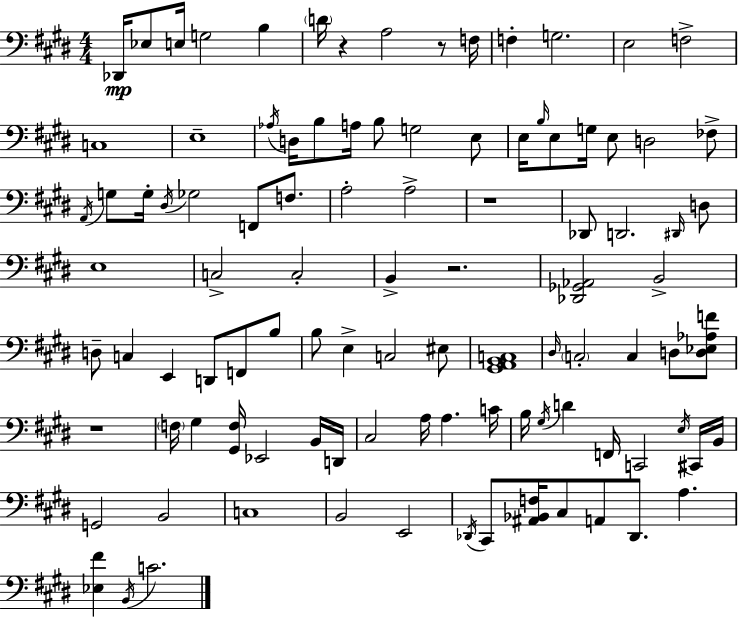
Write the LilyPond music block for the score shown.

{
  \clef bass
  \numericTimeSignature
  \time 4/4
  \key e \major
  des,16\mp ees8 e16 g2 b4 | \parenthesize d'16 r4 a2 r8 f16 | f4-. g2. | e2 f2-> | \break c1 | e1-- | \acciaccatura { aes16 } d16 b8 a16 b8 g2 e8 | e16 \grace { b16 } e8 g16 e8 d2 fes8-> | \break \acciaccatura { a,16 } g8 g16-. \acciaccatura { dis16 } ges2 f,8 f8. | a2-. a2-> | r1 | des,8 d,2. \grace { dis,16 } d8 | \break e1 | c2-> c2-. | b,4-> r2. | <des, ges, aes,>2 b,2-> | \break d8-- c4 e,4 d,8 f,8 b8 | b8 e4-> c2 eis8 | <gis, a, b, c>1 | \grace { dis16 } \parenthesize c2-. c4 d8 <d ees aes f'>8 | \break r1 | \parenthesize f16 gis4 <gis, f>16 ees,2 b,16 d,16 | cis2 a16 a4. c'16 | b16 \acciaccatura { gis16 } d'4 f,16 c,2 \acciaccatura { e16 } cis,16 b,16 | \break g,2 b,2 | c1 | b,2 e,2 | \acciaccatura { des,16 } cis,8 <ais, bes, f>16 cis8 a,8 des,8. a4. | \break <ees fis'>4 \acciaccatura { b,16 } c'2. | \bar "|."
}